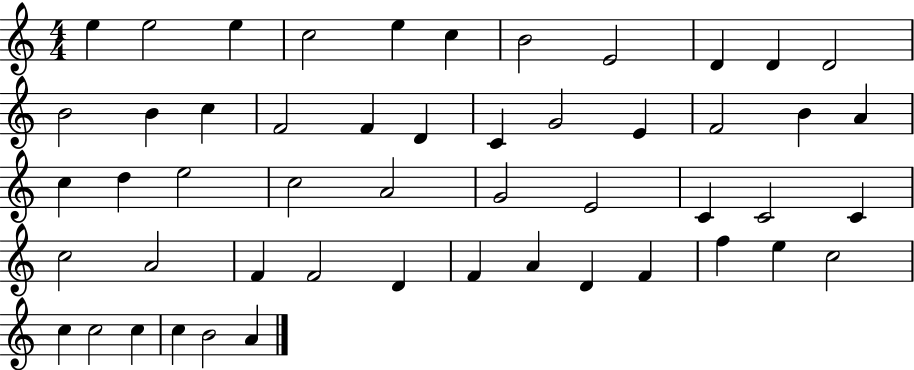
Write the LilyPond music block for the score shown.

{
  \clef treble
  \numericTimeSignature
  \time 4/4
  \key c \major
  e''4 e''2 e''4 | c''2 e''4 c''4 | b'2 e'2 | d'4 d'4 d'2 | \break b'2 b'4 c''4 | f'2 f'4 d'4 | c'4 g'2 e'4 | f'2 b'4 a'4 | \break c''4 d''4 e''2 | c''2 a'2 | g'2 e'2 | c'4 c'2 c'4 | \break c''2 a'2 | f'4 f'2 d'4 | f'4 a'4 d'4 f'4 | f''4 e''4 c''2 | \break c''4 c''2 c''4 | c''4 b'2 a'4 | \bar "|."
}